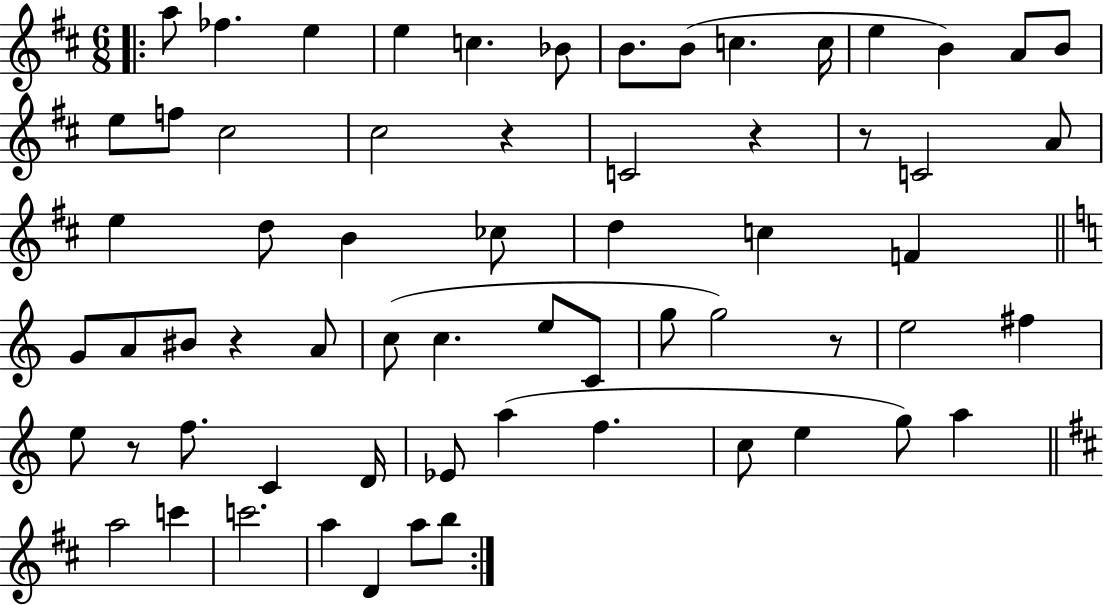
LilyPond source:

{
  \clef treble
  \numericTimeSignature
  \time 6/8
  \key d \major
  \repeat volta 2 { \bar ".|:" a''8 fes''4. e''4 | e''4 c''4. bes'8 | b'8. b'8( c''4. c''16 | e''4 b'4) a'8 b'8 | \break e''8 f''8 cis''2 | cis''2 r4 | c'2 r4 | r8 c'2 a'8 | \break e''4 d''8 b'4 ces''8 | d''4 c''4 f'4 | \bar "||" \break \key a \minor g'8 a'8 bis'8 r4 a'8 | c''8( c''4. e''8 c'8 | g''8 g''2) r8 | e''2 fis''4 | \break e''8 r8 f''8. c'4 d'16 | ees'8 a''4( f''4. | c''8 e''4 g''8) a''4 | \bar "||" \break \key d \major a''2 c'''4 | c'''2. | a''4 d'4 a''8 b''8 | }
}